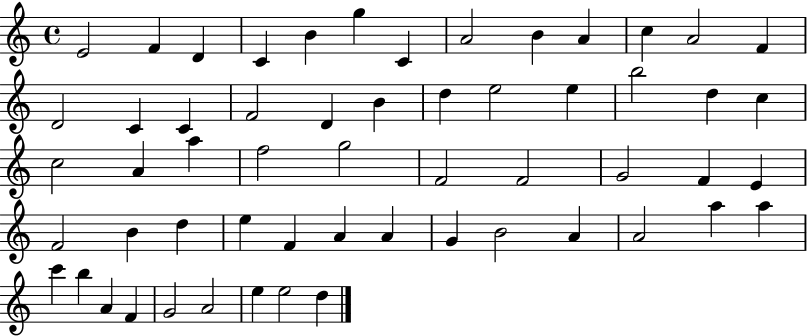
E4/h F4/q D4/q C4/q B4/q G5/q C4/q A4/h B4/q A4/q C5/q A4/h F4/q D4/h C4/q C4/q F4/h D4/q B4/q D5/q E5/h E5/q B5/h D5/q C5/q C5/h A4/q A5/q F5/h G5/h F4/h F4/h G4/h F4/q E4/q F4/h B4/q D5/q E5/q F4/q A4/q A4/q G4/q B4/h A4/q A4/h A5/q A5/q C6/q B5/q A4/q F4/q G4/h A4/h E5/q E5/h D5/q